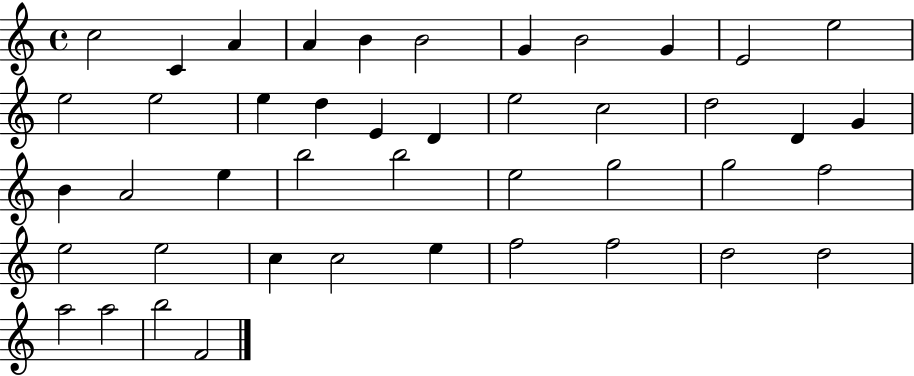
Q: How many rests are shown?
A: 0